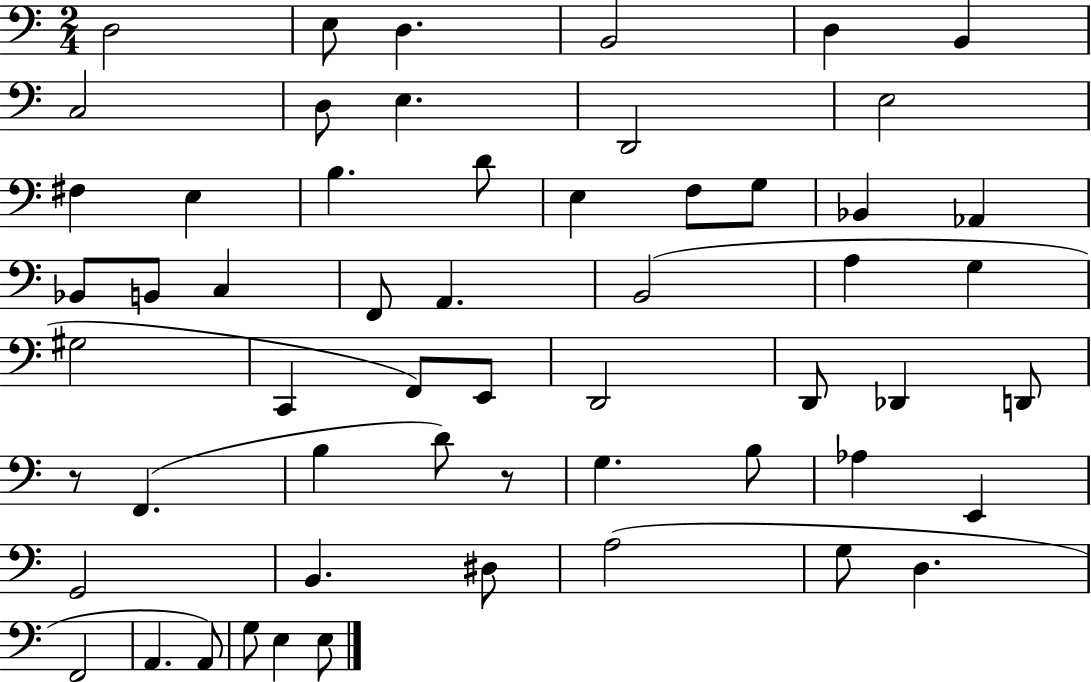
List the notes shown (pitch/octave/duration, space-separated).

D3/h E3/e D3/q. B2/h D3/q B2/q C3/h D3/e E3/q. D2/h E3/h F#3/q E3/q B3/q. D4/e E3/q F3/e G3/e Bb2/q Ab2/q Bb2/e B2/e C3/q F2/e A2/q. B2/h A3/q G3/q G#3/h C2/q F2/e E2/e D2/h D2/e Db2/q D2/e R/e F2/q. B3/q D4/e R/e G3/q. B3/e Ab3/q E2/q G2/h B2/q. D#3/e A3/h G3/e D3/q. F2/h A2/q. A2/e G3/e E3/q E3/e